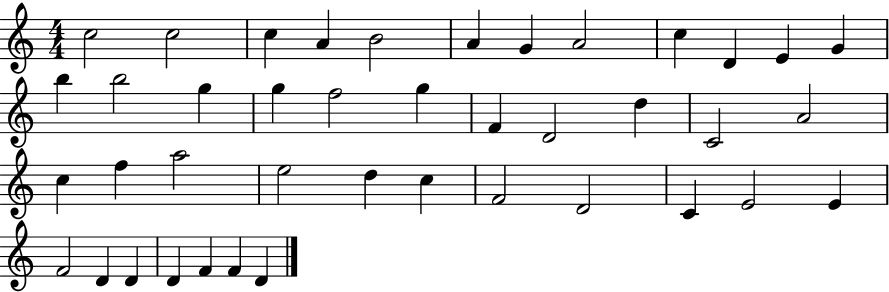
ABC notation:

X:1
T:
M:4/4
L:1/8
K:C
c4 c4 | c2 A2 B4 | A2 G2 A4 | c2 D2 E2 G2 |
b2 b4 g2 | g2 f4 g2 | F2 D4 d2 | C4 A4 |
c2 f2 a4 | e4 d2 c2 | F4 D4 | C2 E4 E2 |
F4 D2 D2 | D2 F2 F2 D2 |]